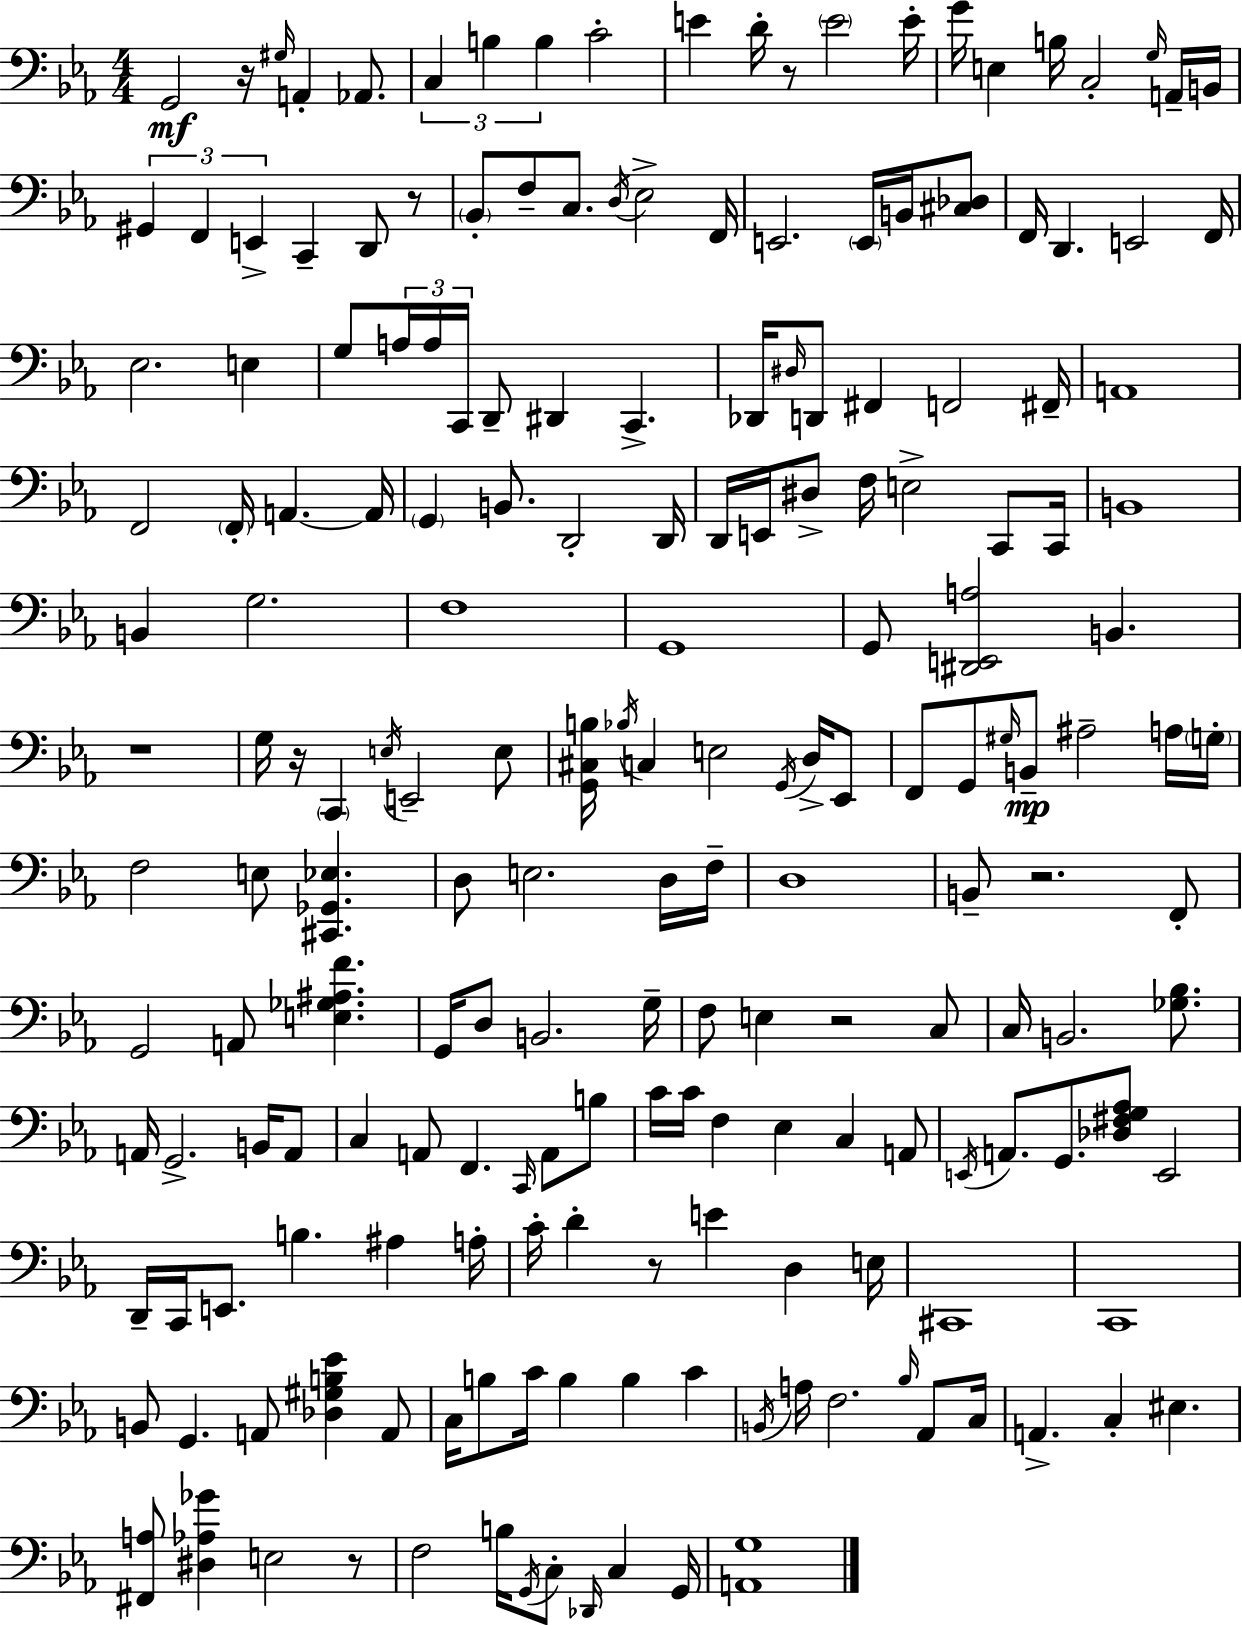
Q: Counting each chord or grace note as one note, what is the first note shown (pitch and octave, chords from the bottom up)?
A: G2